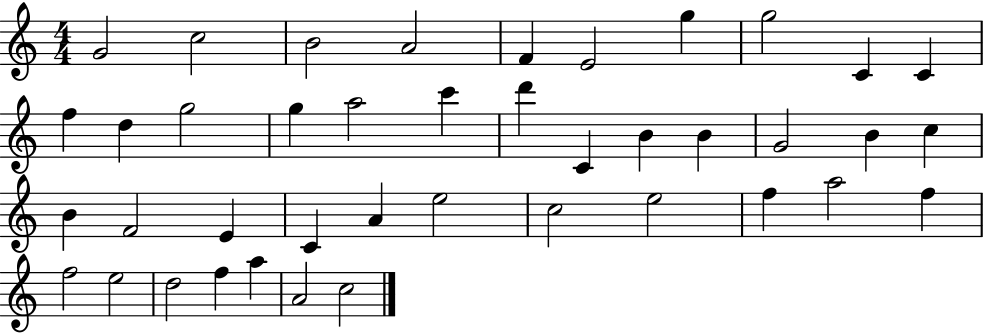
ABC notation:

X:1
T:
M:4/4
L:1/8
K:C
G4 c4 | B4 A4 | F2 E4 g2 | g4 C2 C2 |
f2 d2 g4 | g2 a4 c'2 | d'2 C2 B2 B2 | G4 B2 c2 |
B2 F4 E2 | C2 A2 e4 | c4 e4 | f2 a4 f2 |
f4 e4 | d4 f2 a2 | A4 c4 |]